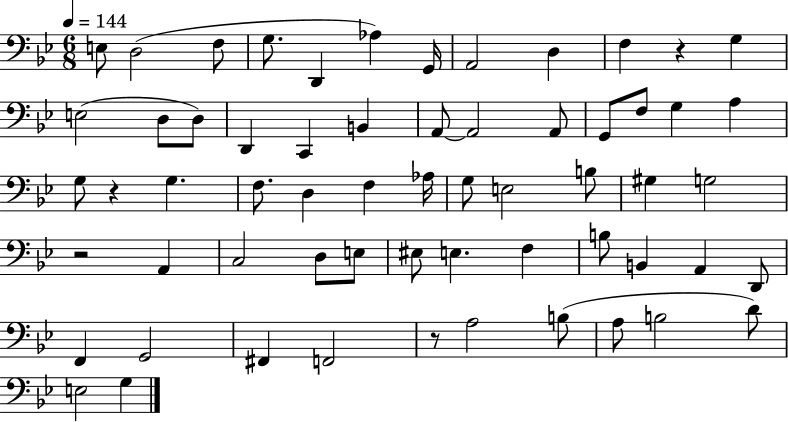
{
  \clef bass
  \numericTimeSignature
  \time 6/8
  \key bes \major
  \tempo 4 = 144
  e8 d2( f8 | g8. d,4 aes4) g,16 | a,2 d4 | f4 r4 g4 | \break e2( d8 d8) | d,4 c,4 b,4 | a,8~ a,2 a,8 | g,8 f8 g4 a4 | \break g8 r4 g4. | f8. d4 f4 aes16 | g8 e2 b8 | gis4 g2 | \break r2 a,4 | c2 d8 e8 | eis8 e4. f4 | b8 b,4 a,4 d,8 | \break f,4 g,2 | fis,4 f,2 | r8 a2 b8( | a8 b2 d'8) | \break e2 g4 | \bar "|."
}